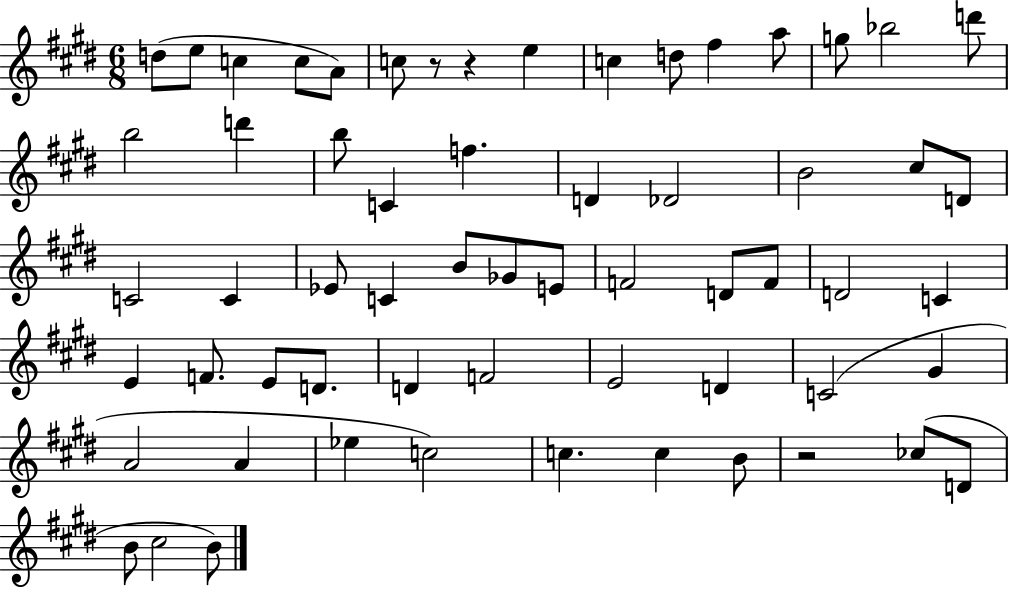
D5/e E5/e C5/q C5/e A4/e C5/e R/e R/q E5/q C5/q D5/e F#5/q A5/e G5/e Bb5/h D6/e B5/h D6/q B5/e C4/q F5/q. D4/q Db4/h B4/h C#5/e D4/e C4/h C4/q Eb4/e C4/q B4/e Gb4/e E4/e F4/h D4/e F4/e D4/h C4/q E4/q F4/e. E4/e D4/e. D4/q F4/h E4/h D4/q C4/h G#4/q A4/h A4/q Eb5/q C5/h C5/q. C5/q B4/e R/h Cb5/e D4/e B4/e C#5/h B4/e